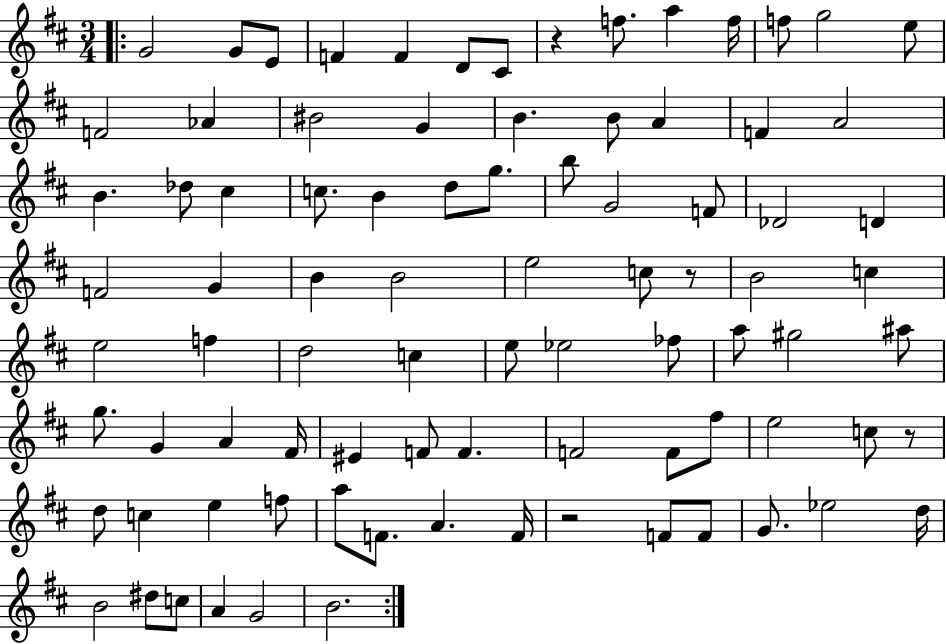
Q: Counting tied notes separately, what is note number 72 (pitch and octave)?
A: F4